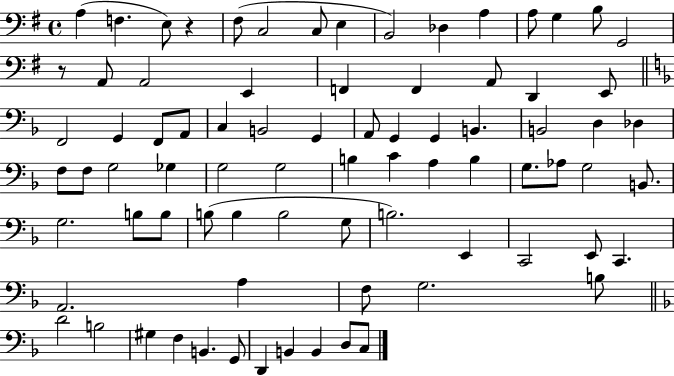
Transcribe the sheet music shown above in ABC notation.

X:1
T:
M:C
L:1/8
K:G clef=bass
(A,2 =F,3 E,) z2 | (F, C,4 C, E,2 | B,,4) _D,2 A,2 | A, G,2 B, G,,4 |
z A,, A,,4 E,,2 | =F,,2 =F,,2 A,, D,,2 E,, ||
K:F clef=bass
F,,4 G,,2 F,, A,, | C,2 =B,,4 G,,2 | A,, G,,2 G,,2 =B,,3 | =B,,4 D,2 _D,2 |
F, F, G,4 _G,2 | G,4 G,4 | =B,2 C2 A,2 =B,2 | G,3/2 _A, G,4 =B,,3/2 |
G,6 =B, =B, | (=B, =B,2 =B,4 G, | =B,6) E,,2 | C,,4 E,, C,,3 |
A,,6 A,2 | F, G,6 =B, ||
K:Dm clef=bass
D4 =B,4 | ^G,2 F,2 =B,,3 =G,, | D,,2 =B,,2 =B,,2 D, C, |]